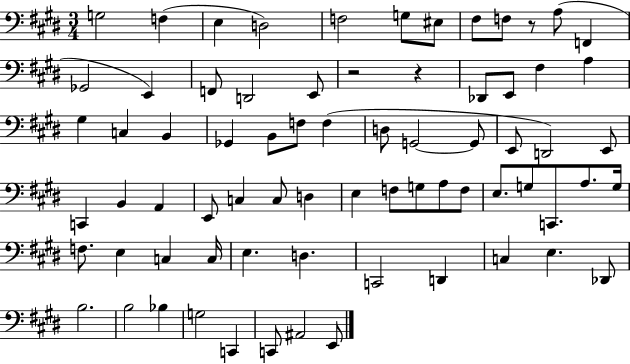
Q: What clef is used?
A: bass